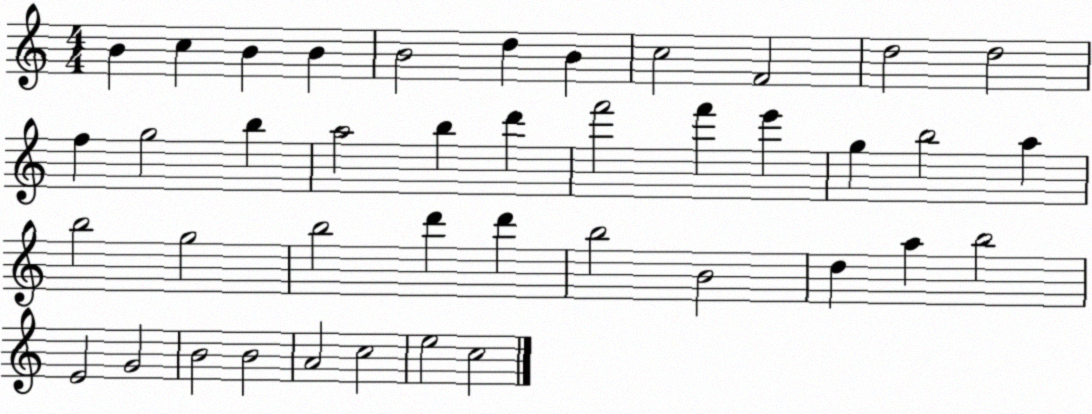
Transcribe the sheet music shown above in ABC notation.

X:1
T:
M:4/4
L:1/8
K:C
B2 c2 B2 B2 | B4 d2 B2 | c4 F4 | d4 d4 |
f2 g4 b2 | a4 b2 d'2 | f'4 f'2 e'2 | g2 b4 a2 |
b4 g4 | b4 d'2 d'2 | b4 B4 | d2 a2 b4 |
E4 G4 | B4 B4 | A4 c4 | e4 c4 |]